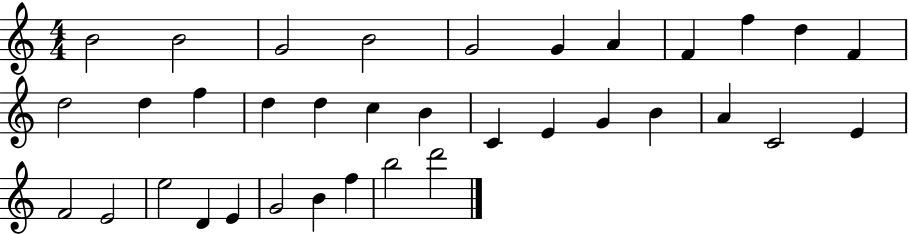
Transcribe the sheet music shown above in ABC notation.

X:1
T:
M:4/4
L:1/8
K:C
B4 B4 | G4 B4 | G4 G2 A2 | F2 f2 d2 F2 |
d4 d2 f2 | d2 d2 c2 B2 | C2 E2 G2 B2 | A2 C4 E2 |
F4 E4 | e4 D2 E2 | G4 B2 f2 | b4 d'4 |]